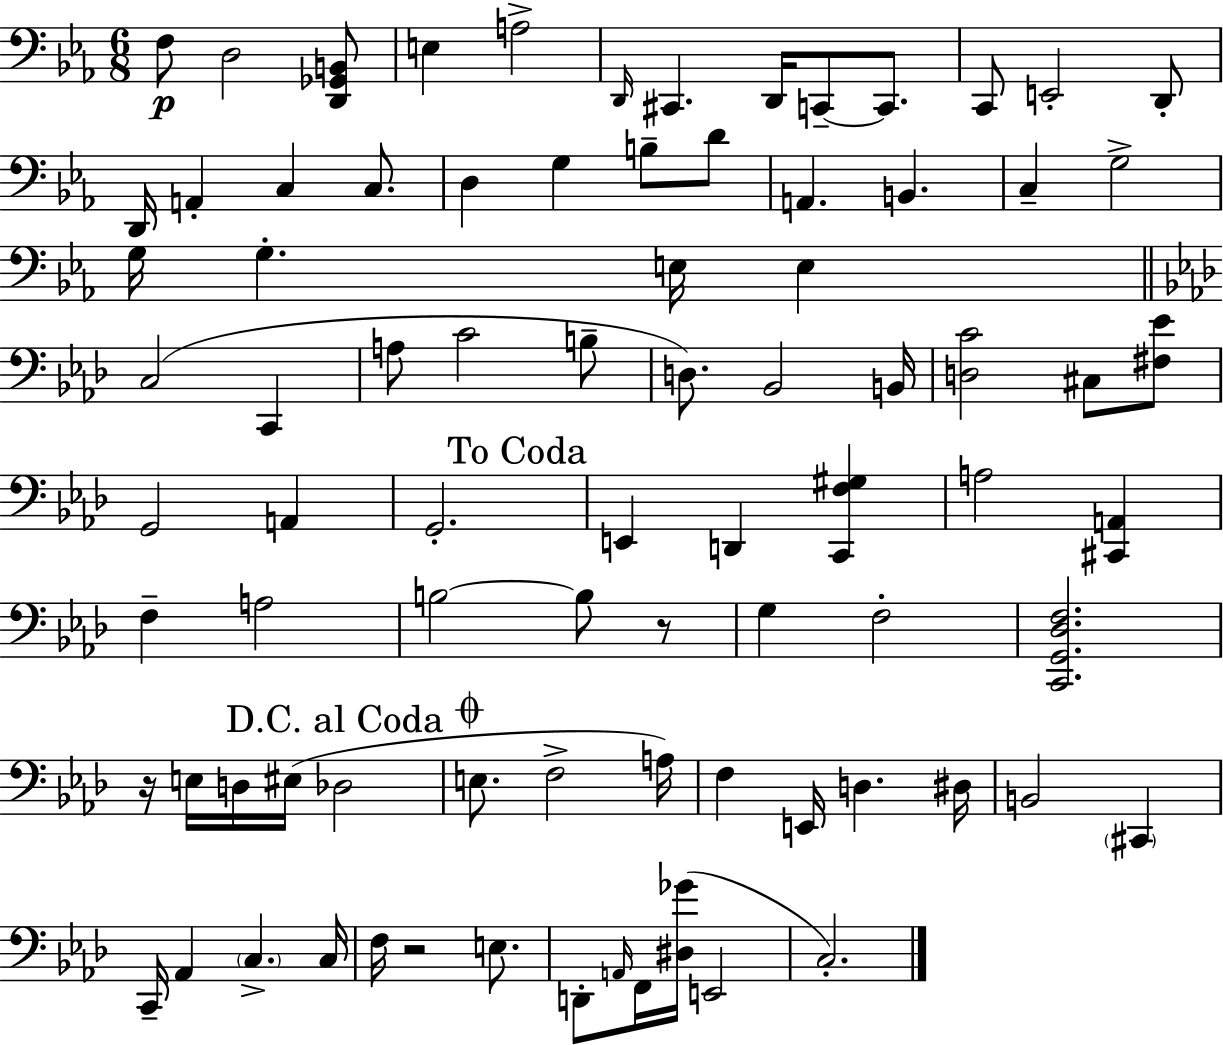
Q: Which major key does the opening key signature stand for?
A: Eb major